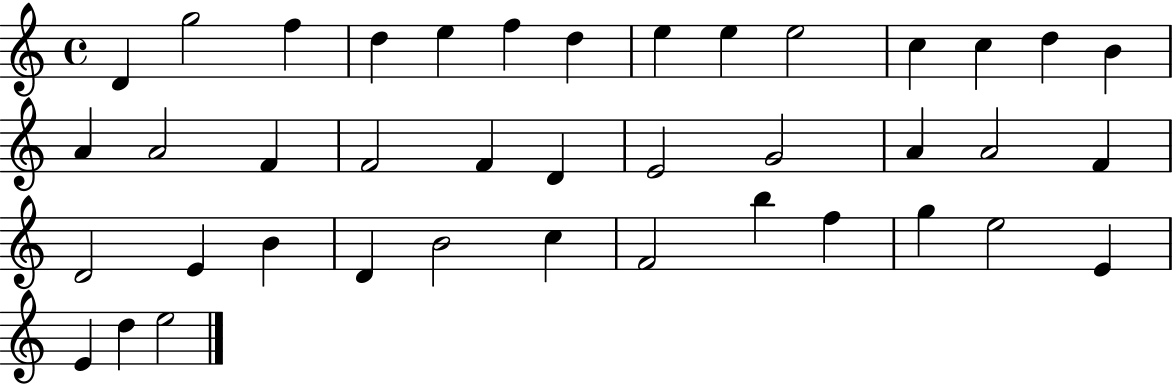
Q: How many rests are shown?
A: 0